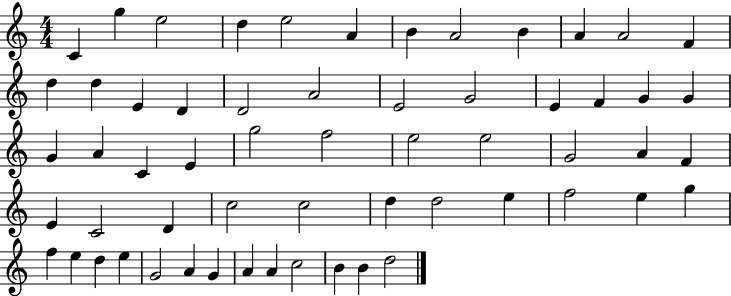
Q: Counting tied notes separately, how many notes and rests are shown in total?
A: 59